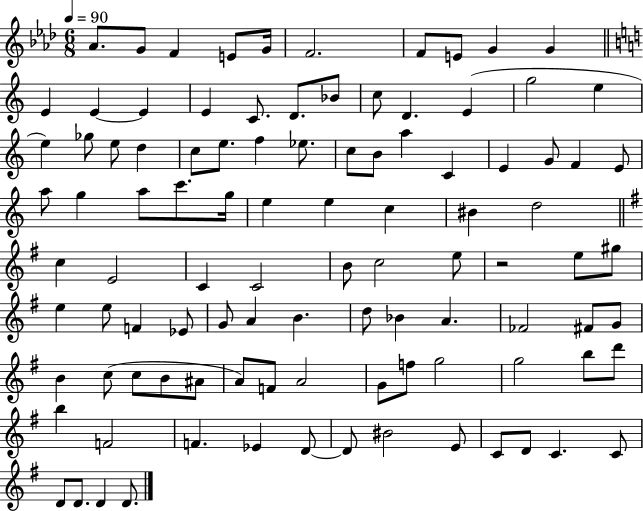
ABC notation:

X:1
T:
M:6/8
L:1/8
Q:1/4=90
K:Ab
A3/2 G F2 =E G/2 | F6 | F =E G2 G2 ||
K:C
E2 E2- E2 | E2 C3/2 D3/2 _B | c D3 (E2 | g4 e2 |
e2) _g e d2 | c e3/2 f2 _e3/2 | c B a2 C2 | E2 G F2 E |
a g2 a c'3/2 g/2 | e2 e2 c2 | ^B2 d4 ||
K:G
c2 E4 | C2 C4 | B c4 e | z4 e ^g |
e2 e =F2 _E | G A2 B3 | d _B2 A3 | _F4 ^F G |
B2 (c c B ^A | A) =F A4 | G =f g4 | g4 b d' |
b2 =F4 | =F3 _E2 D- | D ^B4 E | C D C3 C |
D D3/2 D2 D3/2 |]